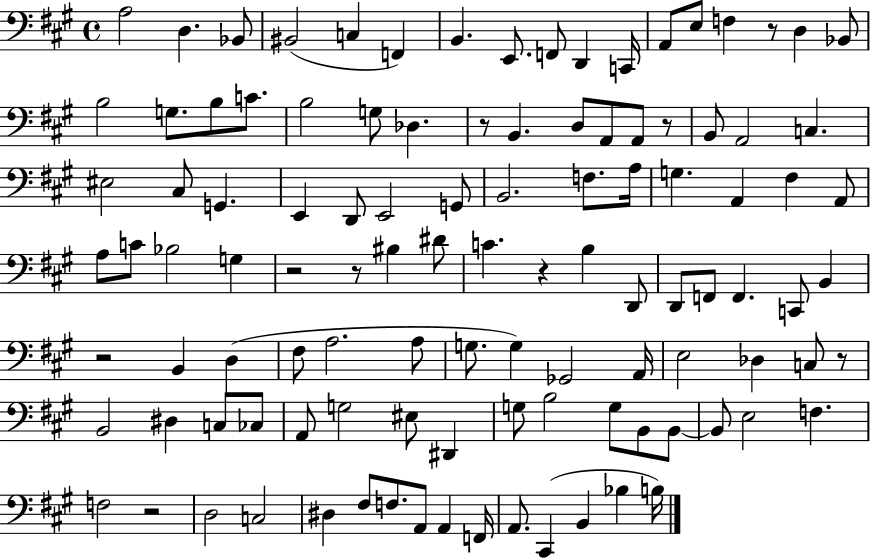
A3/h D3/q. Bb2/e B#2/h C3/q F2/q B2/q. E2/e. F2/e D2/q C2/s A2/e E3/e F3/q R/e D3/q Bb2/e B3/h G3/e. B3/e C4/e. B3/h G3/e Db3/q. R/e B2/q. D3/e A2/e A2/e R/e B2/e A2/h C3/q. E#3/h C#3/e G2/q. E2/q D2/e E2/h G2/e B2/h. F3/e. A3/s G3/q. A2/q F#3/q A2/e A3/e C4/e Bb3/h G3/q R/h R/e B#3/q D#4/e C4/q. R/q B3/q D2/e D2/e F2/e F2/q. C2/e B2/q R/h B2/q D3/q F#3/e A3/h. A3/e G3/e. G3/q Gb2/h A2/s E3/h Db3/q C3/e R/e B2/h D#3/q C3/e Cb3/e A2/e G3/h E#3/e D#2/q G3/e B3/h G3/e B2/e B2/e B2/e E3/h F3/q. F3/h R/h D3/h C3/h D#3/q F#3/e F3/e. A2/e A2/q F2/s A2/e. C#2/q B2/q Bb3/q B3/s